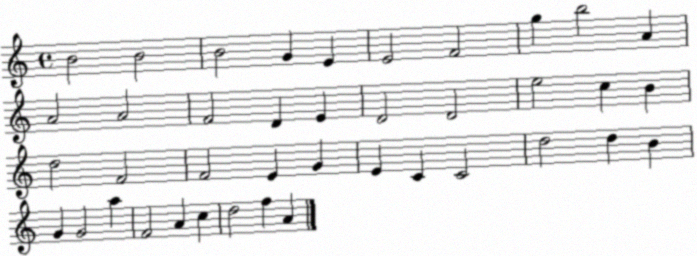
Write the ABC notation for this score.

X:1
T:
M:C
L:1/8
K:C
B4 B4 | B4 G2 E2 | E4 F4 | g2 b4 A2 |
A4 A4 | F4 D2 E2 | D4 D4 | e4 c2 B2 |
d4 F4 | F4 E2 G2 | E2 C2 C4 | d4 d2 B2 |
G2 G4 a2 | F4 A2 c2 | d4 f2 A2 |]